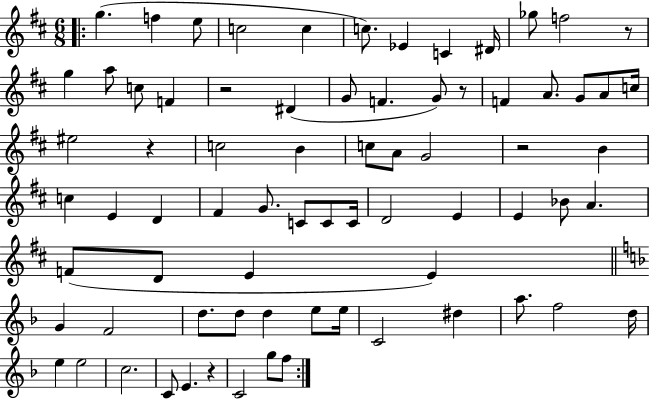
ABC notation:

X:1
T:
M:6/8
L:1/8
K:D
|: (g3 =f2 e | =c4 =c2 | =c3/2) _E2 =C2 ^D/2 | _g =f4 z |
g2 a =c =F2 | z4 (^D2 | G =F3 G) z | =F2 A3/2 G A =c/2 |
^e4 z2 | =c4 B2 | =c A G4 | z4 B2 |
=c2 E2 D2 | F2 G3/2 =C =C =C/2 | D4 E2 | E2 _B A3 |
(=F D E2 E2) ||
K:F
G2 F4 | d3/2 d d2 e e/2 | C4 ^d2 | a3/2 f4 d/2 |
e2 e4 | c6 | C E3 z2 | C4 g f :|